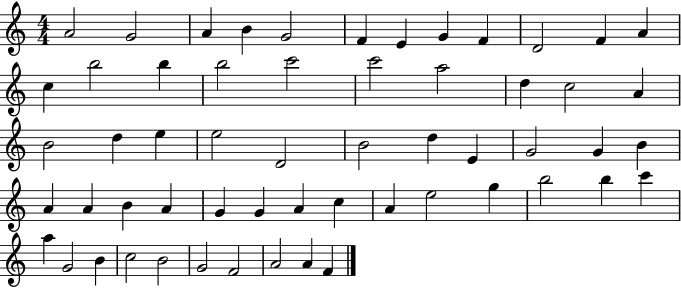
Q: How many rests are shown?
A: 0